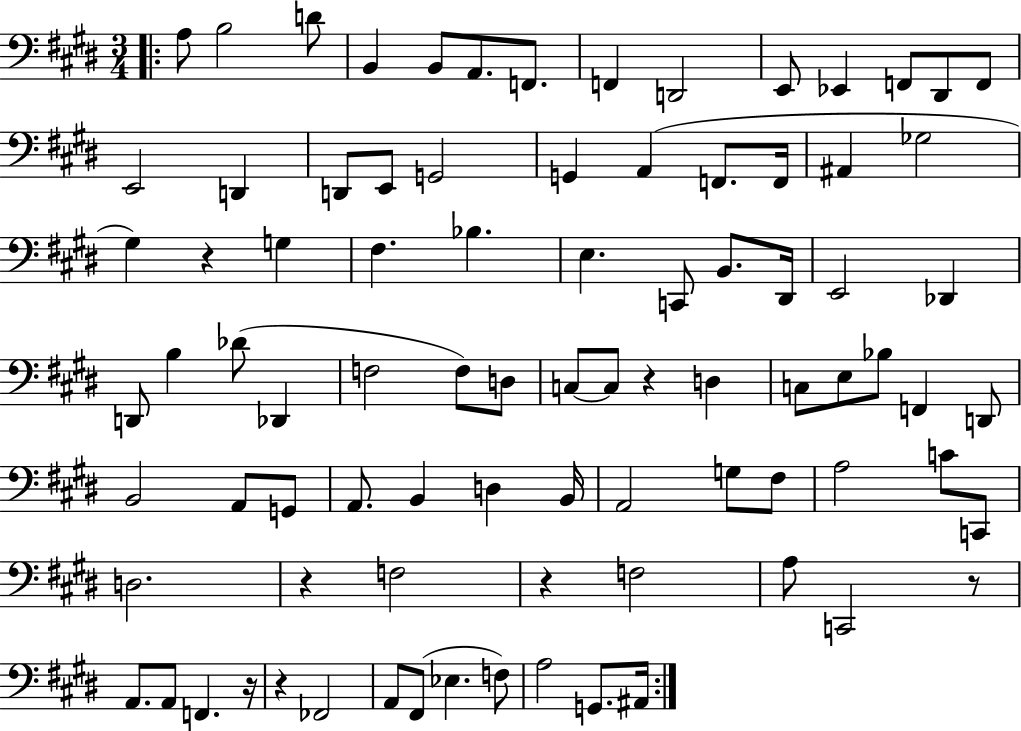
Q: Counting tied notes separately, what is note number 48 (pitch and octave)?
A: Bb3